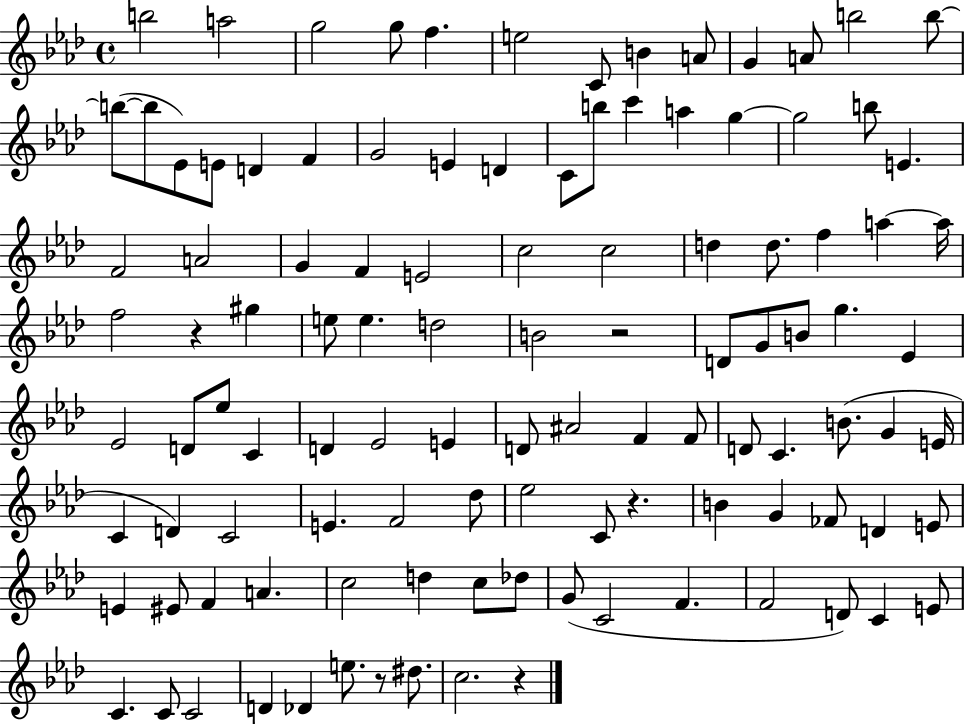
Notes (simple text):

B5/h A5/h G5/h G5/e F5/q. E5/h C4/e B4/q A4/e G4/q A4/e B5/h B5/e B5/e B5/e Eb4/e E4/e D4/q F4/q G4/h E4/q D4/q C4/e B5/e C6/q A5/q G5/q G5/h B5/e E4/q. F4/h A4/h G4/q F4/q E4/h C5/h C5/h D5/q D5/e. F5/q A5/q A5/s F5/h R/q G#5/q E5/e E5/q. D5/h B4/h R/h D4/e G4/e B4/e G5/q. Eb4/q Eb4/h D4/e Eb5/e C4/q D4/q Eb4/h E4/q D4/e A#4/h F4/q F4/e D4/e C4/q. B4/e. G4/q E4/s C4/q D4/q C4/h E4/q. F4/h Db5/e Eb5/h C4/e R/q. B4/q G4/q Fb4/e D4/q E4/e E4/q E#4/e F4/q A4/q. C5/h D5/q C5/e Db5/e G4/e C4/h F4/q. F4/h D4/e C4/q E4/e C4/q. C4/e C4/h D4/q Db4/q E5/e. R/e D#5/e. C5/h. R/q